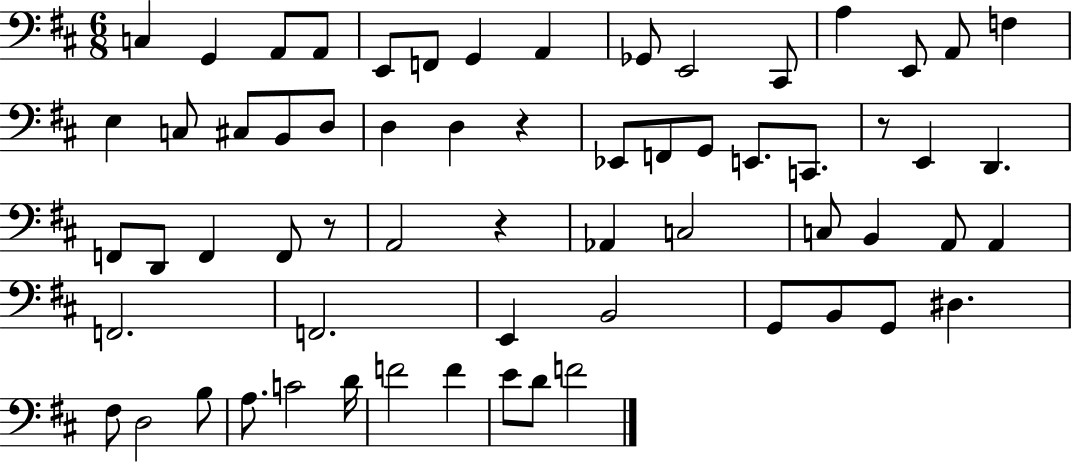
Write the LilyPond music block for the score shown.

{
  \clef bass
  \numericTimeSignature
  \time 6/8
  \key d \major
  c4 g,4 a,8 a,8 | e,8 f,8 g,4 a,4 | ges,8 e,2 cis,8 | a4 e,8 a,8 f4 | \break e4 c8 cis8 b,8 d8 | d4 d4 r4 | ees,8 f,8 g,8 e,8. c,8. | r8 e,4 d,4. | \break f,8 d,8 f,4 f,8 r8 | a,2 r4 | aes,4 c2 | c8 b,4 a,8 a,4 | \break f,2. | f,2. | e,4 b,2 | g,8 b,8 g,8 dis4. | \break fis8 d2 b8 | a8. c'2 d'16 | f'2 f'4 | e'8 d'8 f'2 | \break \bar "|."
}